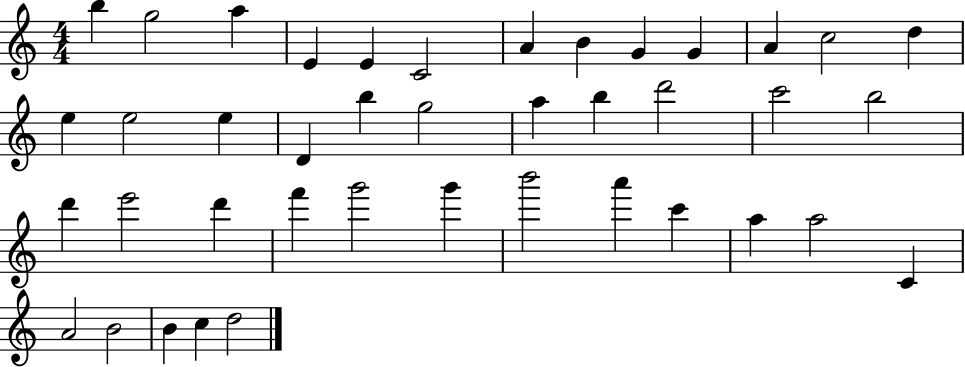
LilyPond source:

{
  \clef treble
  \numericTimeSignature
  \time 4/4
  \key c \major
  b''4 g''2 a''4 | e'4 e'4 c'2 | a'4 b'4 g'4 g'4 | a'4 c''2 d''4 | \break e''4 e''2 e''4 | d'4 b''4 g''2 | a''4 b''4 d'''2 | c'''2 b''2 | \break d'''4 e'''2 d'''4 | f'''4 g'''2 g'''4 | b'''2 a'''4 c'''4 | a''4 a''2 c'4 | \break a'2 b'2 | b'4 c''4 d''2 | \bar "|."
}